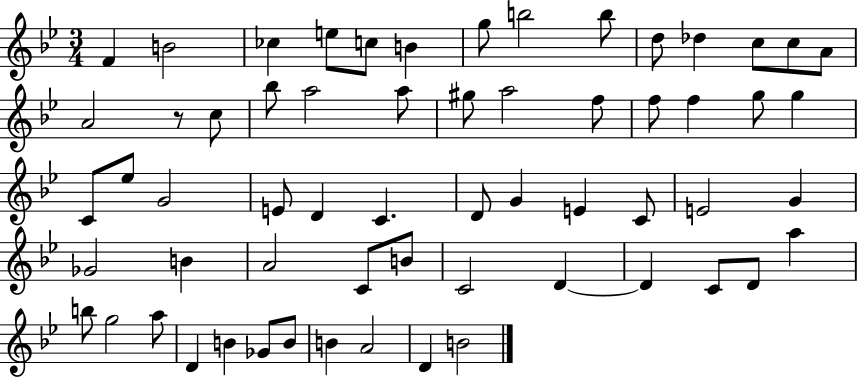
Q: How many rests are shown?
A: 1